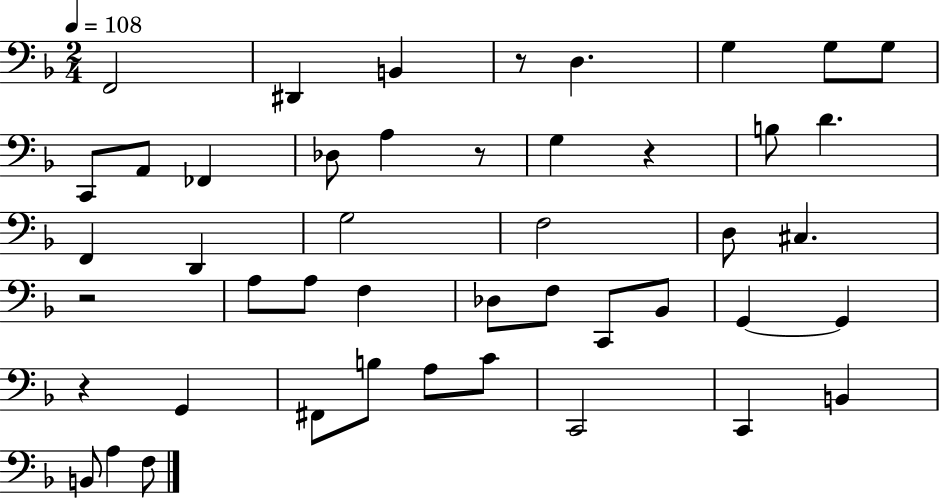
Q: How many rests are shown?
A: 5